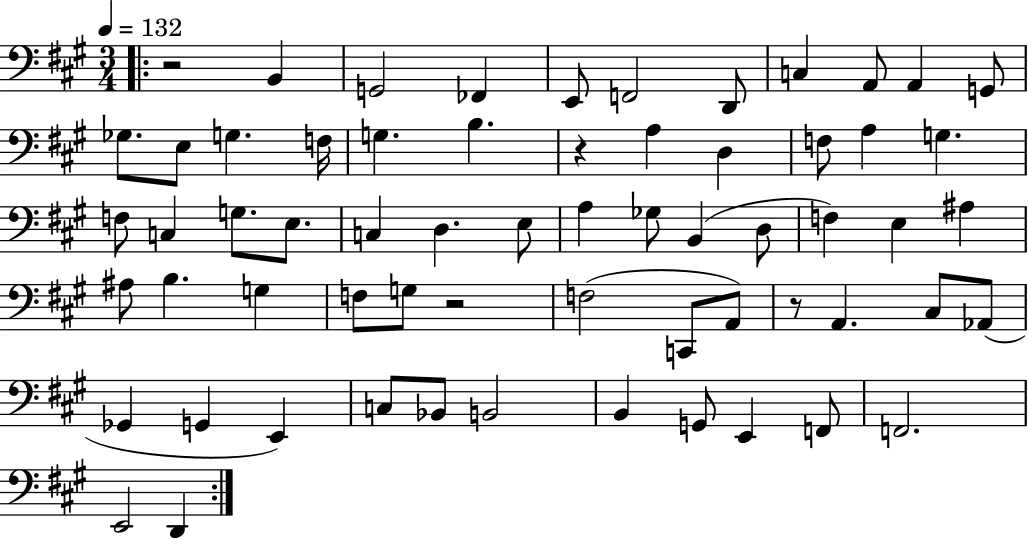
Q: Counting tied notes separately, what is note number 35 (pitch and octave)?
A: A#3